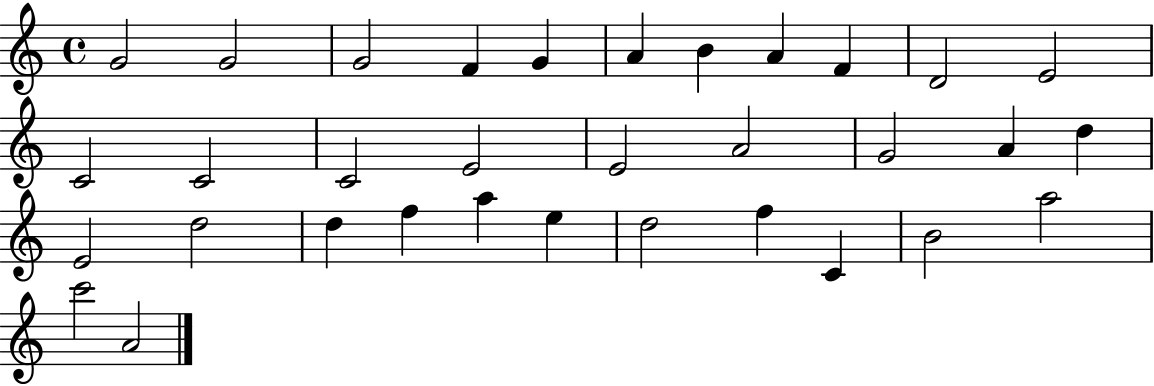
{
  \clef treble
  \time 4/4
  \defaultTimeSignature
  \key c \major
  g'2 g'2 | g'2 f'4 g'4 | a'4 b'4 a'4 f'4 | d'2 e'2 | \break c'2 c'2 | c'2 e'2 | e'2 a'2 | g'2 a'4 d''4 | \break e'2 d''2 | d''4 f''4 a''4 e''4 | d''2 f''4 c'4 | b'2 a''2 | \break c'''2 a'2 | \bar "|."
}